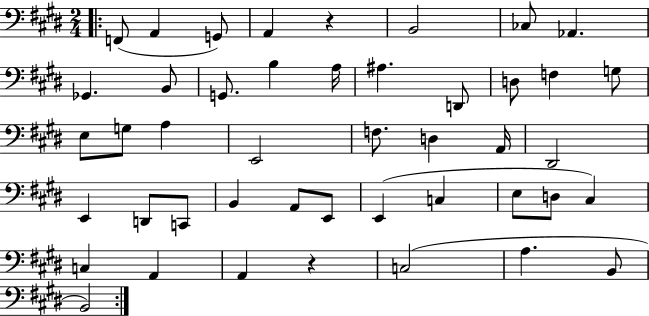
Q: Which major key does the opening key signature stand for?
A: E major